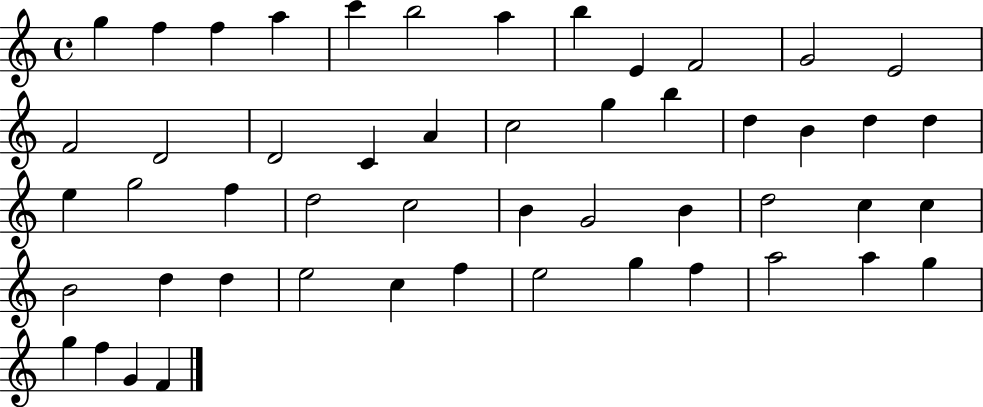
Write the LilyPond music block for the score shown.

{
  \clef treble
  \time 4/4
  \defaultTimeSignature
  \key c \major
  g''4 f''4 f''4 a''4 | c'''4 b''2 a''4 | b''4 e'4 f'2 | g'2 e'2 | \break f'2 d'2 | d'2 c'4 a'4 | c''2 g''4 b''4 | d''4 b'4 d''4 d''4 | \break e''4 g''2 f''4 | d''2 c''2 | b'4 g'2 b'4 | d''2 c''4 c''4 | \break b'2 d''4 d''4 | e''2 c''4 f''4 | e''2 g''4 f''4 | a''2 a''4 g''4 | \break g''4 f''4 g'4 f'4 | \bar "|."
}